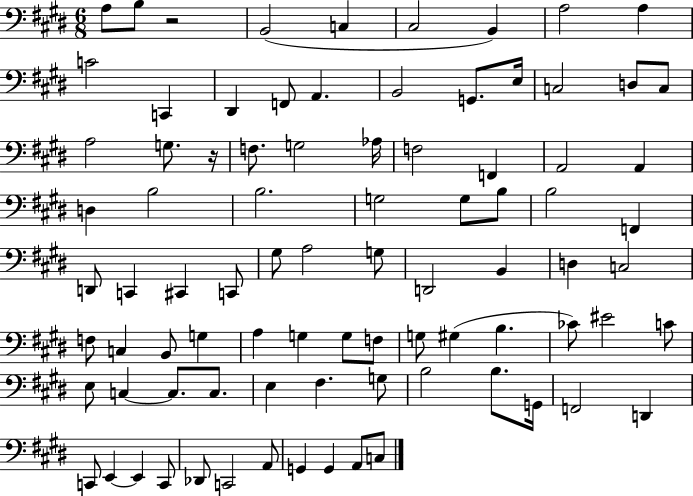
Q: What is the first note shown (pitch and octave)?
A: A3